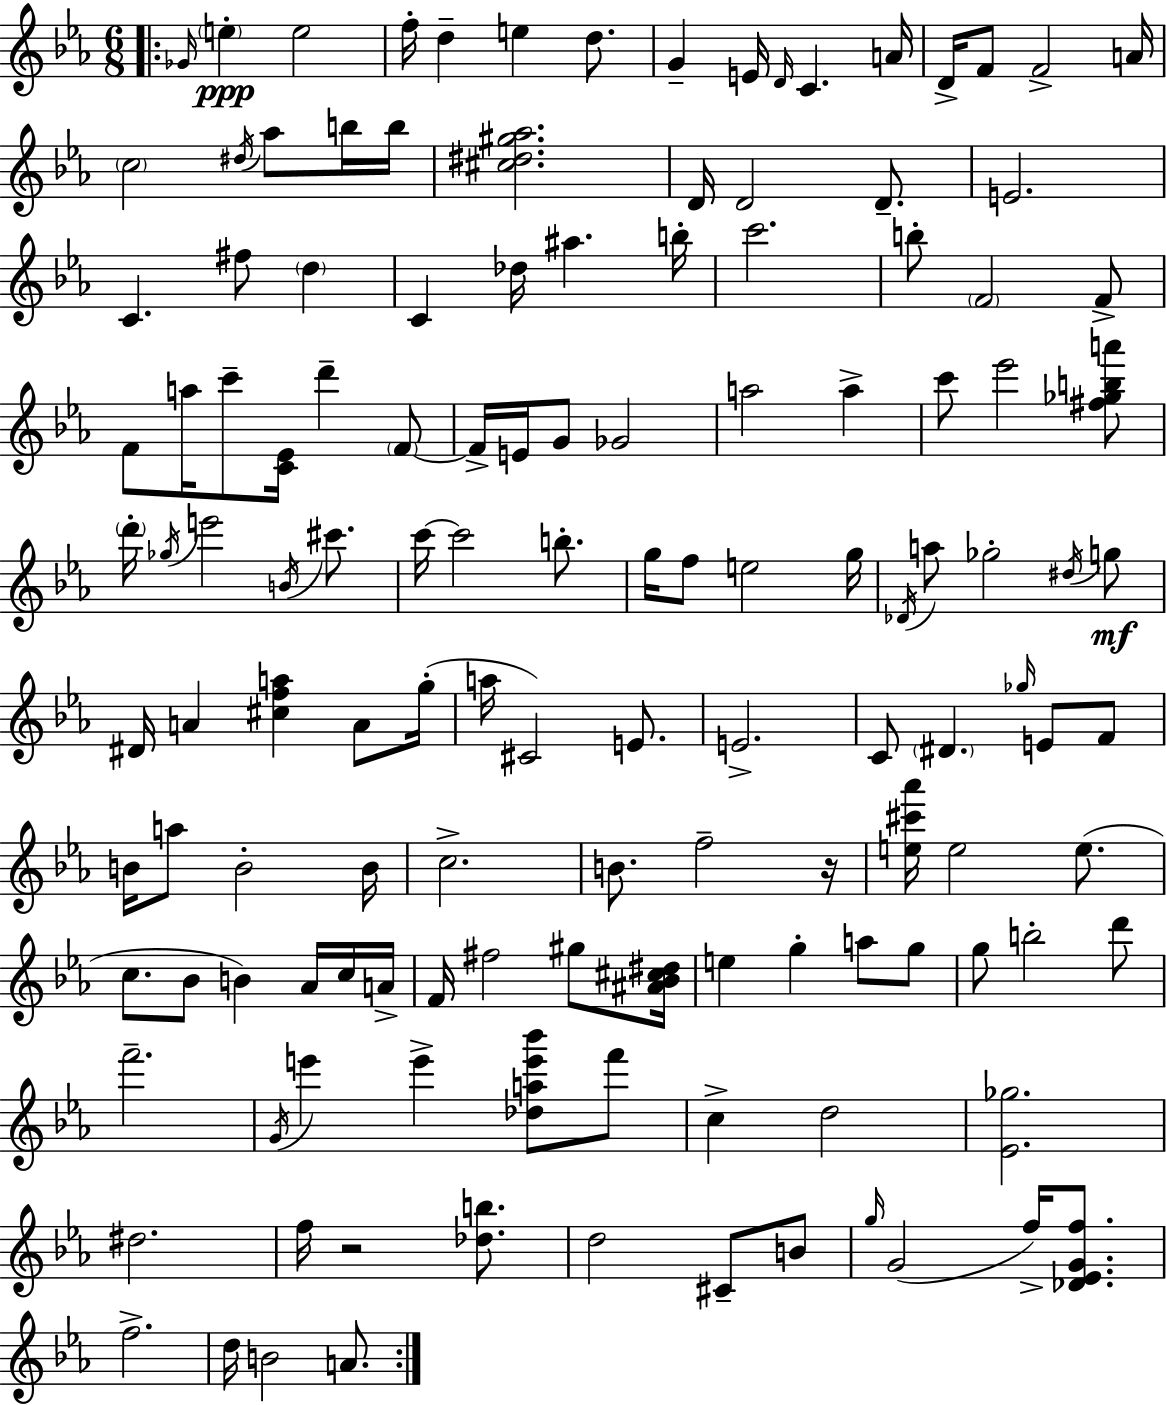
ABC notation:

X:1
T:
M:6/8
L:1/8
K:Eb
|: {_G/2} !ppp!.=e2 =e4 | .f/2 !tenuto!d2 =e2 d3/2 | !tenuto!G2 =E/2 {D/2} C3 =A/2 | !accent!D/2 F !accent!F4 =A/2 |
c4 {/^d/2} a =b/2 =b/2 | [^c^d^ga]6 | D/2 D4 !tenuto!D3/2 | =E6 |
C3 ^f d2 | C2 _d/2 ^a3 .=b/2 | c'6 | .=b F4 !accent!F |
F =a/2 !tenuto!c' [CE]/2 !tenuto!d'2 F- | !accent!F/2 =E/2 G _G4 | =a4 !accent!=a2 | c' e'4 [^f_g=b=a'] |
.d'/2 {/_g/2} =e'4 {/=B/2} ^c'3/2 | c'/2- c'4 .=b3/2 | g/2 f =e4 g/2 | {/_D/2} =a ._g4 {/^d/2} !mf!=g |
^D/2 =A2 [^cf=a]2 =A (.g/2 | =a/2 ^C4) =E3/2 | !accent!=E6 | C ^D3 {_g/2} =E F |
=B/2 =a .=B4 =B/2 | !accent!c6 | =B3/2 !tenuto!f4 z/2 | [=e^c'a']/2 =e4 (=e3/2 |
c3/2 B =B2) A/2 c/2 !accent!=A/2 | F/2 ^f4 ^g [^AB^c^d]/2 | =e2 .g2 =a g | g .=b4 d' |
!tenuto!f'6 | {/G/2} =e'2 !accent!=e'2 [_d=a=e'b'] f' | !accent!c2 d4 | [E_g]6 |
^d6 | f/2 z4 [_d=b]3/2 | d4 !tenuto!^C =B | {g/2} (G4 !accent!f/2) [_DEGf]3/2 |
!accent!f6 | d/2 =B4 =A3/2 :|